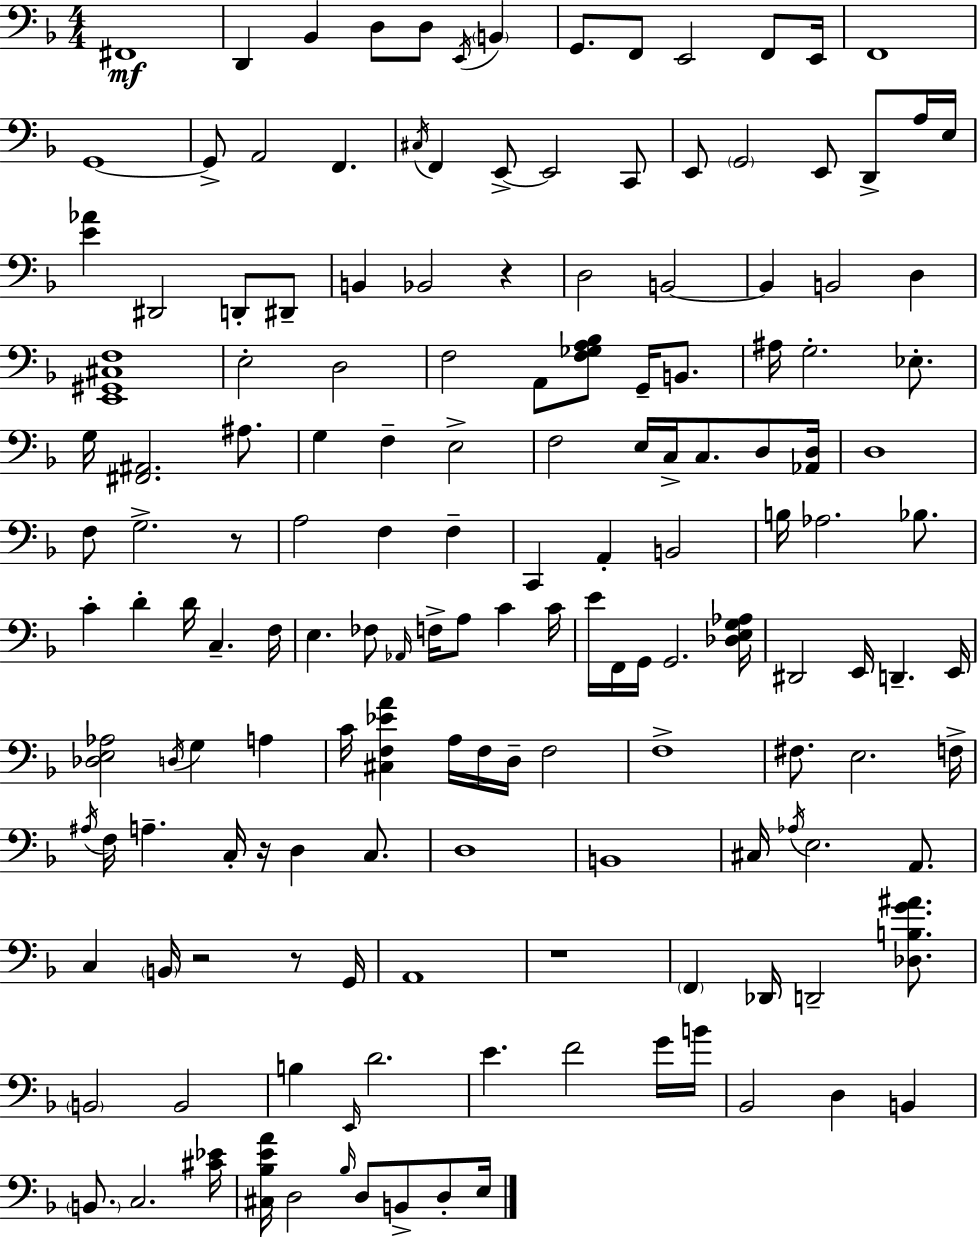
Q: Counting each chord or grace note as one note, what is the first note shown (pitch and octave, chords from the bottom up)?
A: F#2